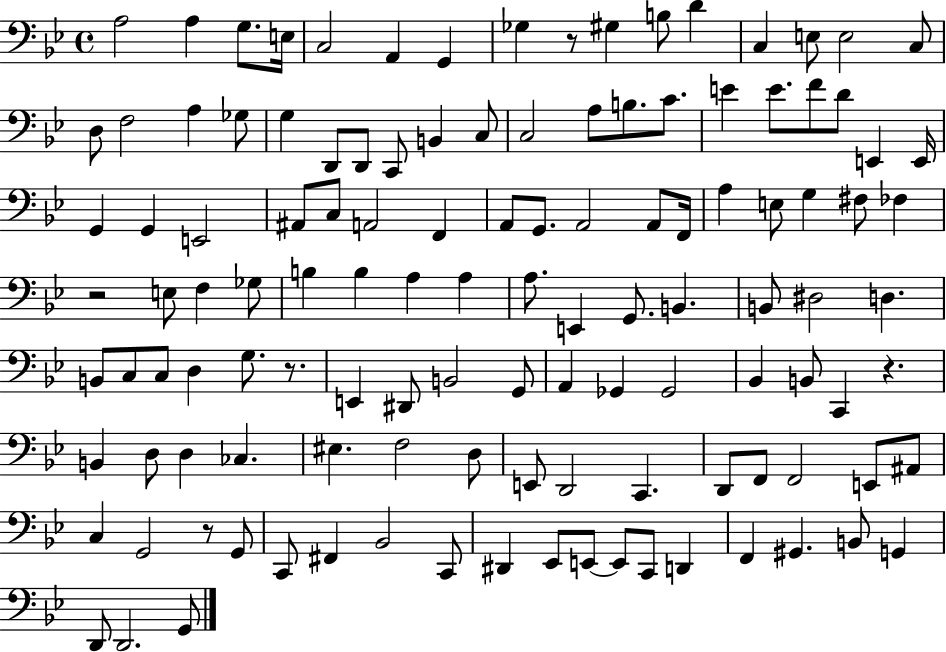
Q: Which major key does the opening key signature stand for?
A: Bb major